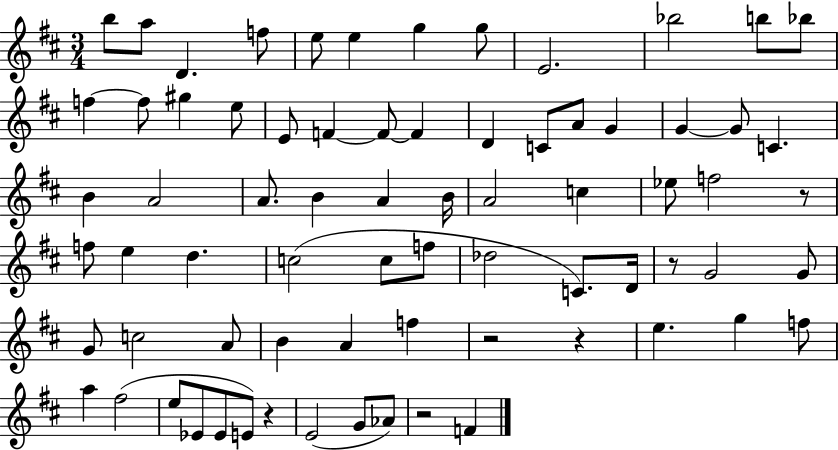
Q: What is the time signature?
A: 3/4